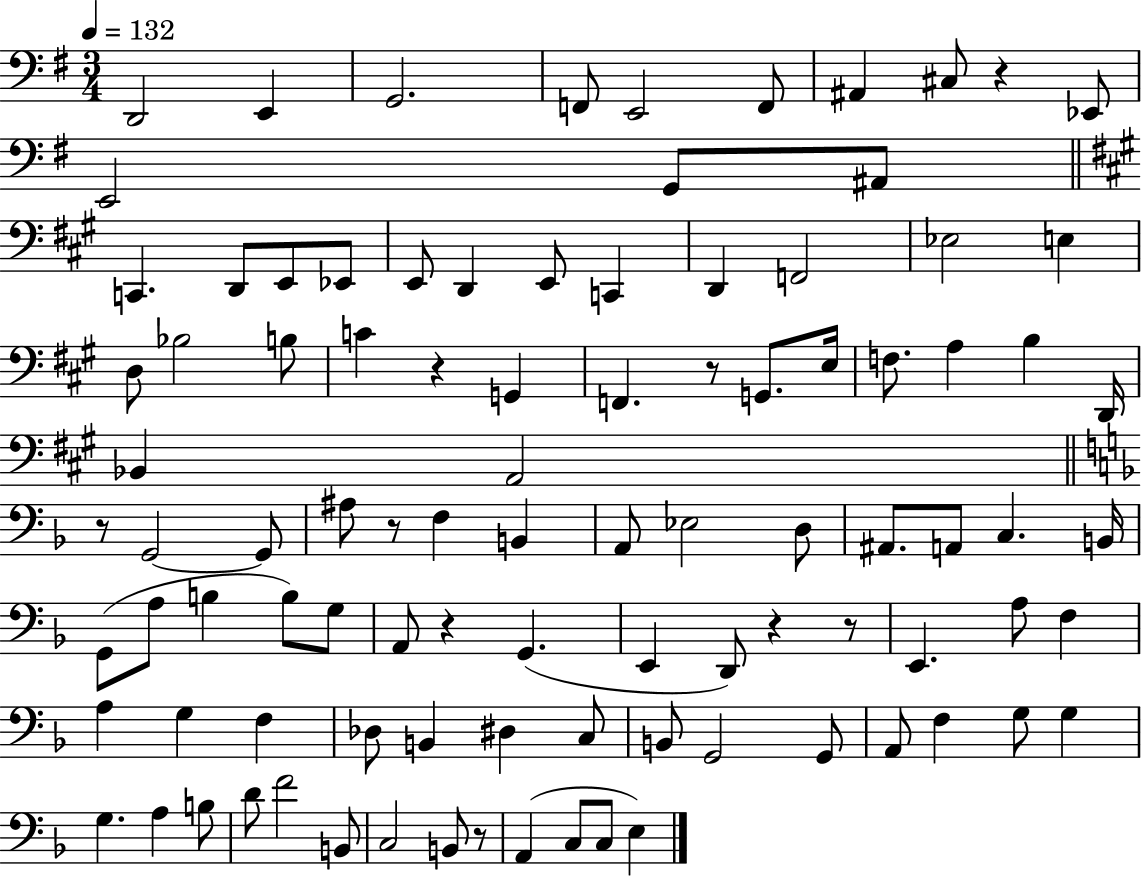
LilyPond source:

{
  \clef bass
  \numericTimeSignature
  \time 3/4
  \key g \major
  \tempo 4 = 132
  d,2 e,4 | g,2. | f,8 e,2 f,8 | ais,4 cis8 r4 ees,8 | \break e,2 g,8 ais,8 | \bar "||" \break \key a \major c,4. d,8 e,8 ees,8 | e,8 d,4 e,8 c,4 | d,4 f,2 | ees2 e4 | \break d8 bes2 b8 | c'4 r4 g,4 | f,4. r8 g,8. e16 | f8. a4 b4 d,16 | \break bes,4 a,2 | \bar "||" \break \key d \minor r8 g,2~ g,8 | ais8 r8 f4 b,4 | a,8 ees2 d8 | ais,8. a,8 c4. b,16 | \break g,8( a8 b4 b8) g8 | a,8 r4 g,4.( | e,4 d,8) r4 r8 | e,4. a8 f4 | \break a4 g4 f4 | des8 b,4 dis4 c8 | b,8 g,2 g,8 | a,8 f4 g8 g4 | \break g4. a4 b8 | d'8 f'2 b,8 | c2 b,8 r8 | a,4( c8 c8 e4) | \break \bar "|."
}